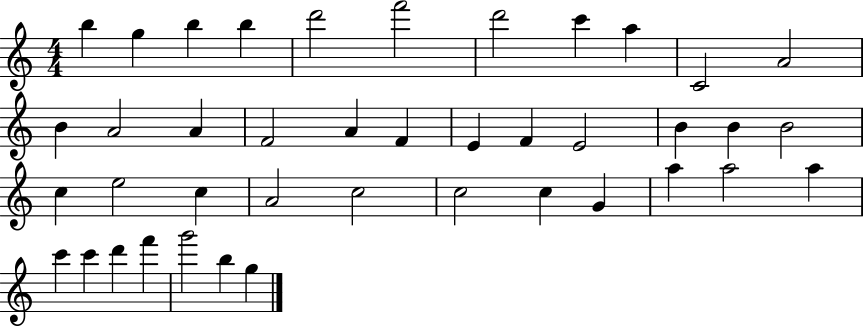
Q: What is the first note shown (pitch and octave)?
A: B5